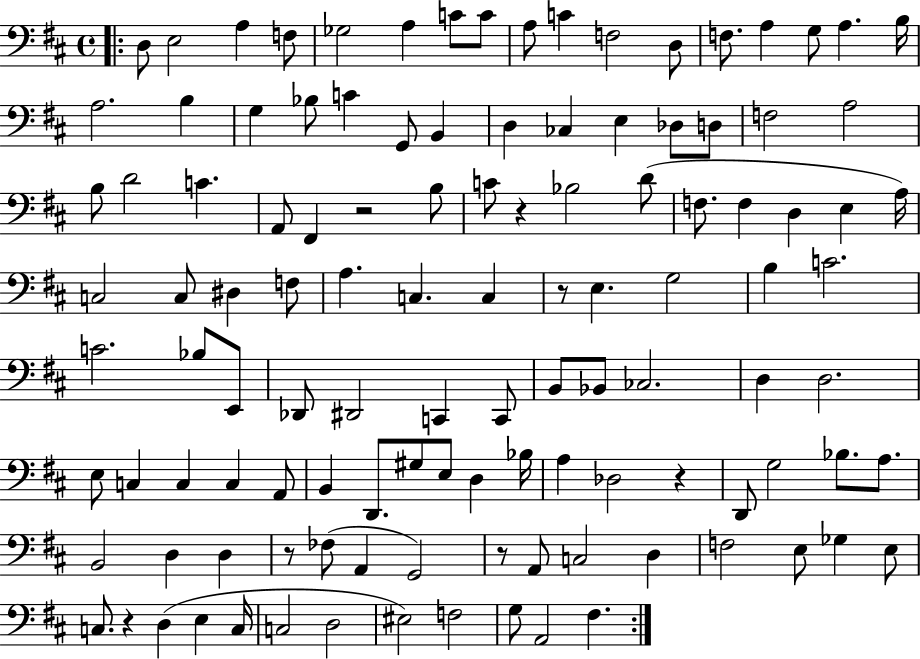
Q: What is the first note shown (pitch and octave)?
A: D3